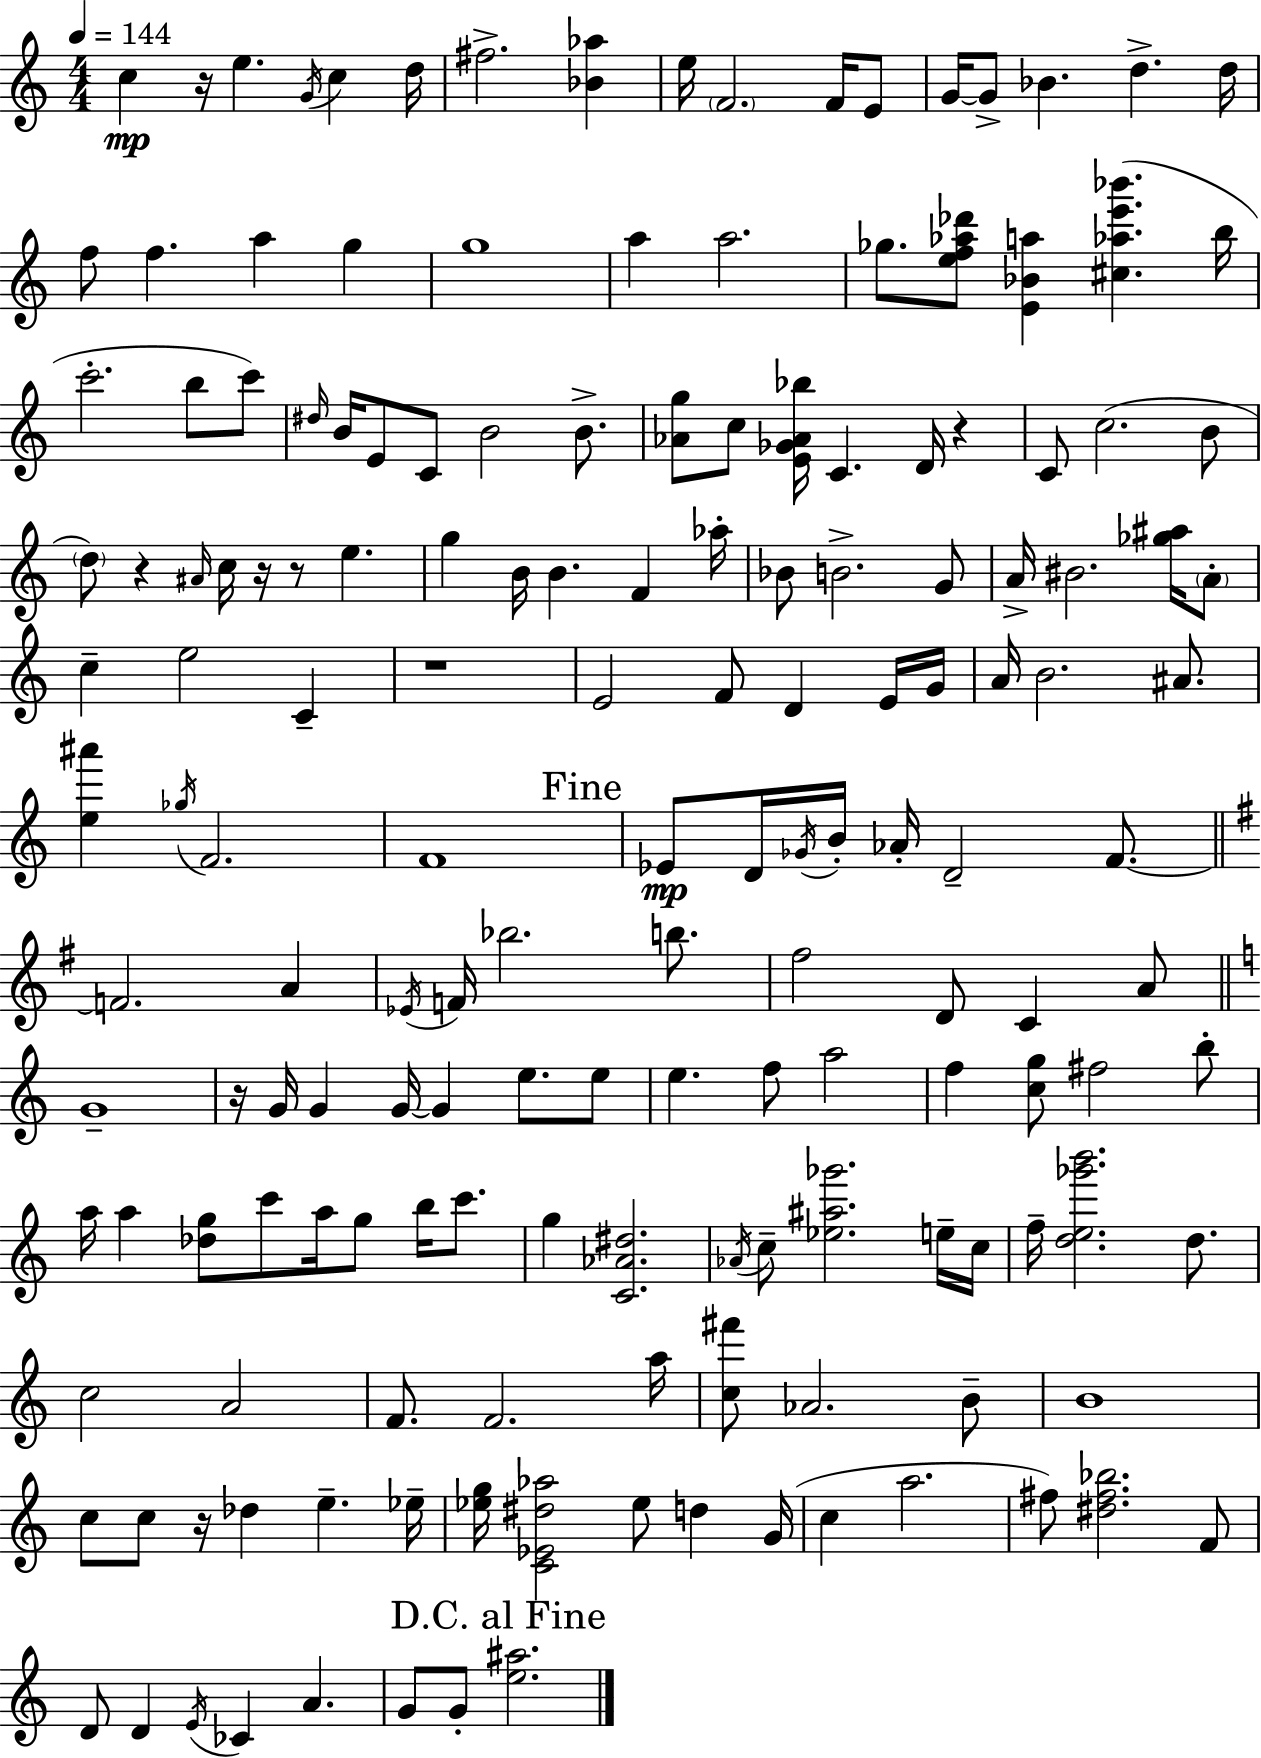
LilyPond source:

{
  \clef treble
  \numericTimeSignature
  \time 4/4
  \key a \minor
  \tempo 4 = 144
  c''4\mp r16 e''4. \acciaccatura { g'16 } c''4 d''16 | fis''2.-> <bes' aes''>4 | e''16 \parenthesize f'2. f'16 e'8 | g'16~ g'8-> bes'4. d''4.-> d''16 | \break f''8 f''4. a''4 g''4 | g''1 | a''4 a''2. | ges''8. <e'' f'' aes'' des'''>8 <e' bes' a''>4 <cis'' aes'' e''' bes'''>4.( b''16 | \break c'''2.-. b''8 c'''8) | \grace { dis''16 } b'16 e'8 c'8 b'2 b'8.-> | <aes' g''>8 c''8 <e' ges' aes' bes''>16 c'4. d'16 r4 | c'8 c''2.( b'8 | \break \parenthesize d''8) r4 \grace { ais'16 } c''16 r16 r8 e''4. | g''4 b'16 b'4. f'4 aes''16-. | bes'8 b'2.-> g'8 | a'16-> bis'2. <ges'' ais''>16 \parenthesize a'8-. | \break c''4-- e''2 c'4-- | r1 | e'2 f'8 d'4 e'16 g'16 | a'16 b'2. ais'8. | \break <e'' ais'''>4 \acciaccatura { ges''16 } f'2. | f'1 | \once \override Score.RehearsalMark.break-visibility = #begin-of-line-invisible \once \override Score.RehearsalMark.self-alignment-X = #RIGHT \mark "Fine" ees'8\mp d'16 \acciaccatura { ges'16 } b'16-. aes'16-. d'2-- f'8.~ | \bar "||" \break \key g \major f'2. a'4 | \acciaccatura { ees'16 } f'16 bes''2. b''8. | fis''2 d'8 c'4 a'8 | \bar "||" \break \key c \major g'1-- | r16 g'16 g'4 g'16~ g'4 e''8. e''8 | e''4. f''8 a''2 | f''4 <c'' g''>8 fis''2 b''8-. | \break a''16 a''4 <des'' g''>8 c'''8 a''16 g''8 b''16 c'''8. | g''4 <c' aes' dis''>2. | \acciaccatura { aes'16 } c''8-- <ees'' ais'' ges'''>2. e''16-- c''16 | f''16-- <d'' e'' ges''' b'''>2. d''8. | \break c''2 a'2 | f'8. f'2. a''16 | <c'' fis'''>8 aes'2. b'8-- | b'1 | \break c''8 c''8 r16 des''4 e''4.-- ees''16-- | <ees'' g''>16 <c' ees' dis'' aes''>2 ees''8 d''4 g'16( | c''4 a''2. | fis''8) <dis'' fis'' bes''>2. f'8 | \break d'8 d'4 \acciaccatura { e'16 } ces'4 a'4. | g'8 g'8-. <e'' ais''>2. | \once \override Score.RehearsalMark.break-visibility = #begin-of-line-invisible \once \override Score.RehearsalMark.self-alignment-X = #RIGHT \mark "D.C. al Fine" \bar "|."
}